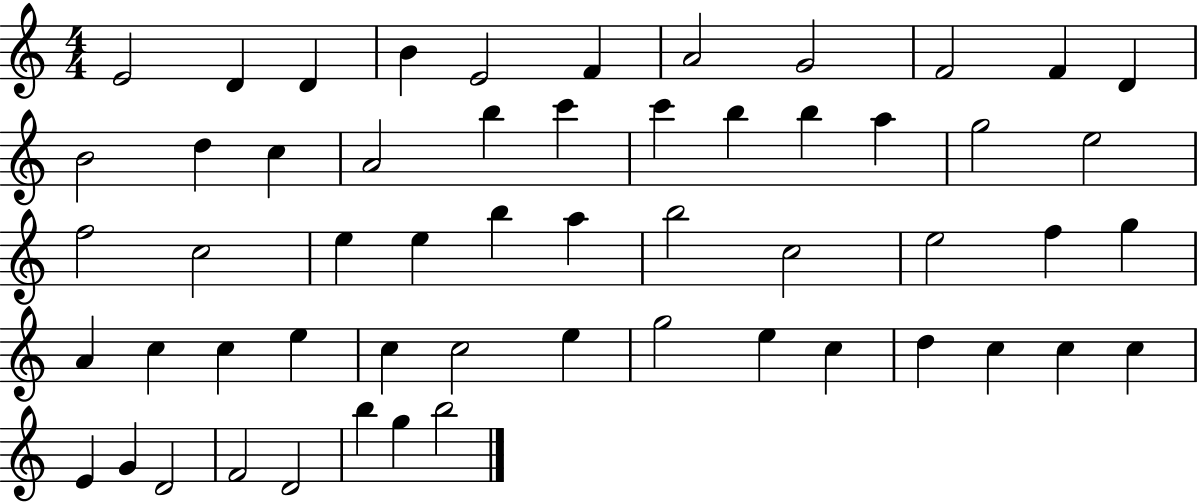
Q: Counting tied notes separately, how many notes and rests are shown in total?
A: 56